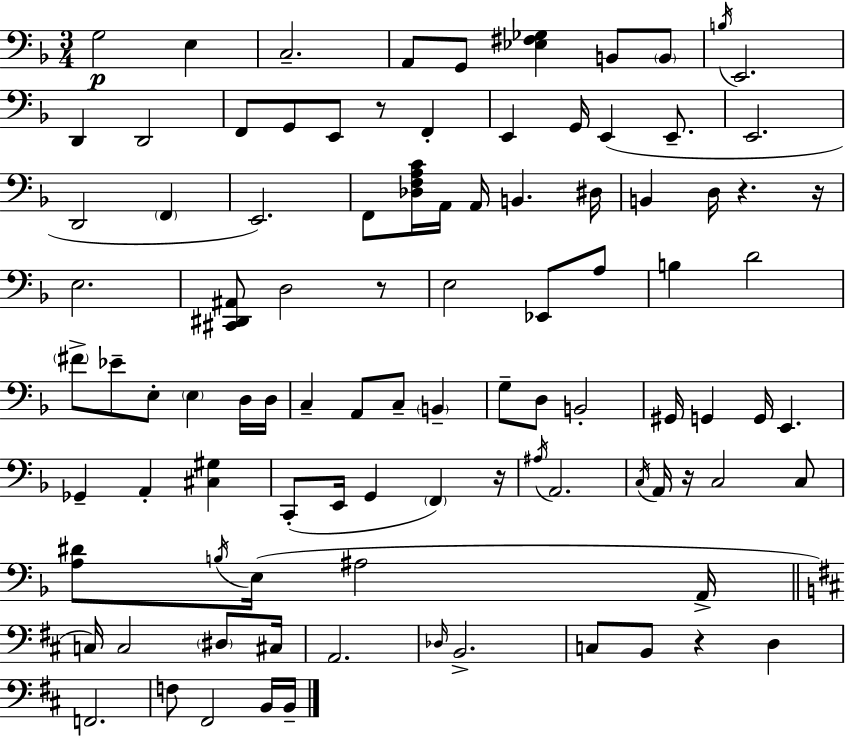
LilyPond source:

{
  \clef bass
  \numericTimeSignature
  \time 3/4
  \key d \minor
  g2\p e4 | c2.-- | a,8 g,8 <ees fis ges>4 b,8 \parenthesize b,8 | \acciaccatura { b16 } e,2. | \break d,4 d,2 | f,8 g,8 e,8 r8 f,4-. | e,4 g,16 e,4( e,8.-- | e,2. | \break d,2 \parenthesize f,4 | e,2.) | f,8 <des f a c'>16 a,16 a,16 b,4. dis16 | b,4 d16 r4. r16 | \break e2. | <cis, dis, ais,>8 d2 r8 | e2 ees,8 a8 | b4 d'2 | \break \parenthesize fis'8-> ees'8-- e8-. \parenthesize e4 d16 d16 | c4-- a,8 c8-- \parenthesize b,4-- | g8-- d8 b,2-. | gis,16 g,4 g,16 e,4. | \break ges,4-- a,4-. <cis gis>4 | c,8-.( e,16 g,4 \parenthesize f,4) r16 | \acciaccatura { ais16 } a,2. | \acciaccatura { c16 } a,16 r16 c2 c8 | \break <a dis'>8 \acciaccatura { b16 }( e16 ais2 a,16-> | \bar "||" \break \key b \minor c16) c2 \parenthesize dis8 cis16 | a,2. | \grace { des16 } b,2.-> | c8 b,8 r4 d4 | \break f,2. | f8 fis,2 b,16 b,16-- | \bar "|."
}